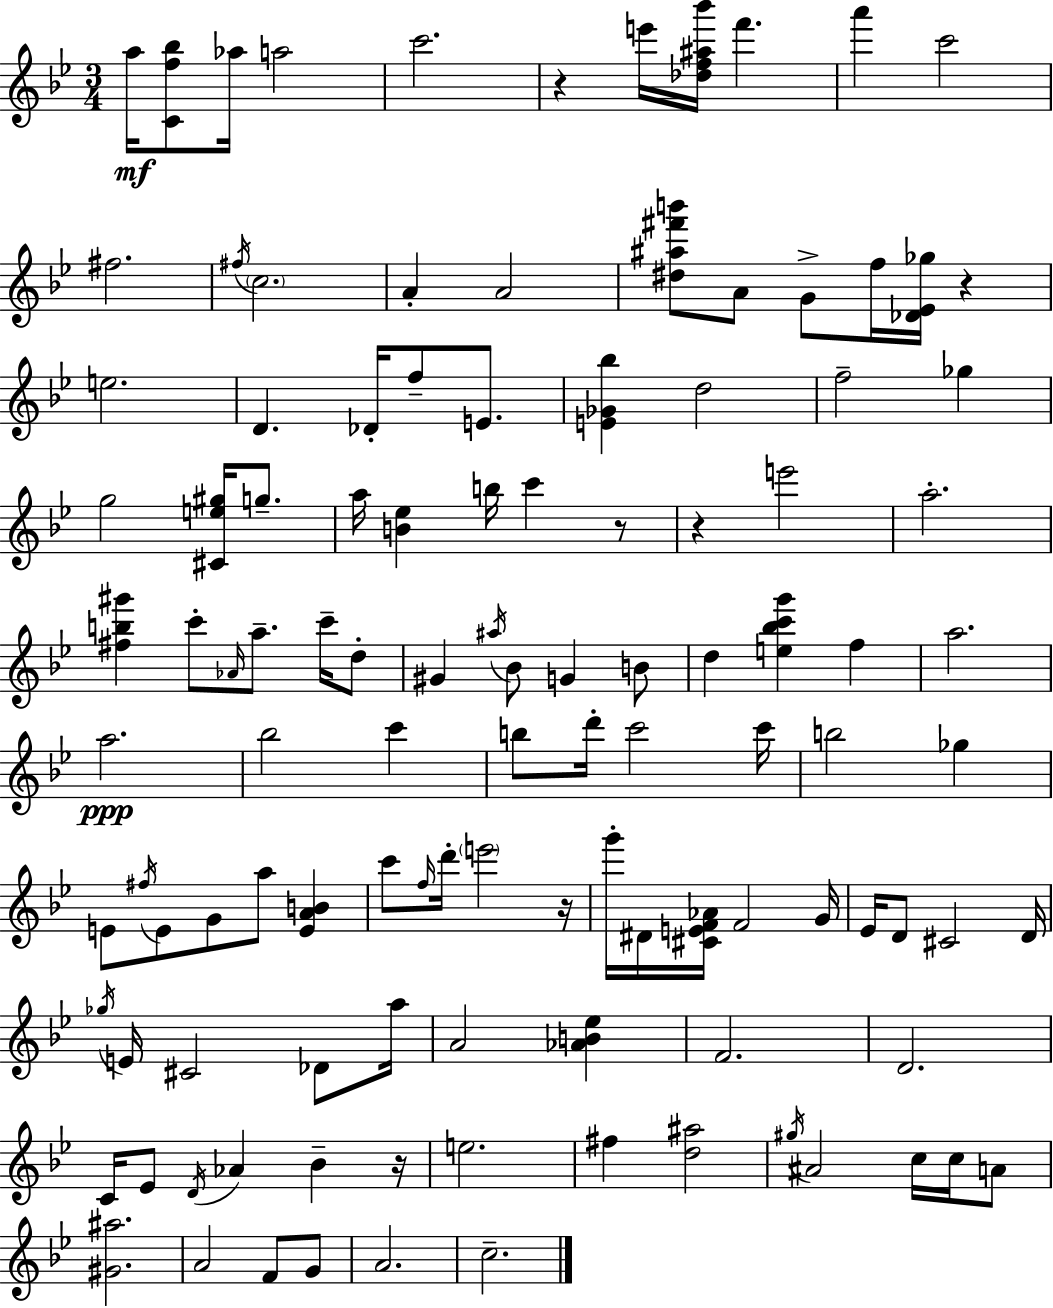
A5/s [C4,F5,Bb5]/e Ab5/s A5/h C6/h. R/q E6/s [Db5,F5,A#5,Bb6]/s F6/q. A6/q C6/h F#5/h. {F#5/s} C5/h. A4/q A4/h [D#5,A#5,F#6,B6]/e A4/e G4/e F5/s [Db4,Eb4,Gb5]/s R/q E5/h. D4/q. Db4/s F5/e E4/e. [E4,Gb4,Bb5]/q D5/h F5/h Gb5/q G5/h [C#4,E5,G#5]/s G5/e. A5/s [B4,Eb5]/q B5/s C6/q R/e R/q E6/h A5/h. [F#5,B5,G#6]/q C6/e {Ab4/s} A5/e. C6/s D5/e G#4/q {A#5/s} Bb4/e G4/q B4/e D5/q [E5,Bb5,C6,G6]/q F5/q A5/h. A5/h. Bb5/h C6/q B5/e D6/s C6/h C6/s B5/h Gb5/q E4/e {F#5/s} E4/e G4/e A5/e [E4,A4,B4]/q C6/e {F5/s} D6/s E6/h R/s G6/s D#4/s [C#4,E4,F4,Ab4]/s F4/h G4/s Eb4/s D4/e C#4/h D4/s {Gb5/s} E4/s C#4/h Db4/e A5/s A4/h [Ab4,B4,Eb5]/q F4/h. D4/h. C4/s Eb4/e {D4/s} Ab4/q Bb4/q R/s E5/h. F#5/q [D5,A#5]/h {G#5/s} A#4/h C5/s C5/s A4/e [G#4,A#5]/h. A4/h F4/e G4/e A4/h. C5/h.